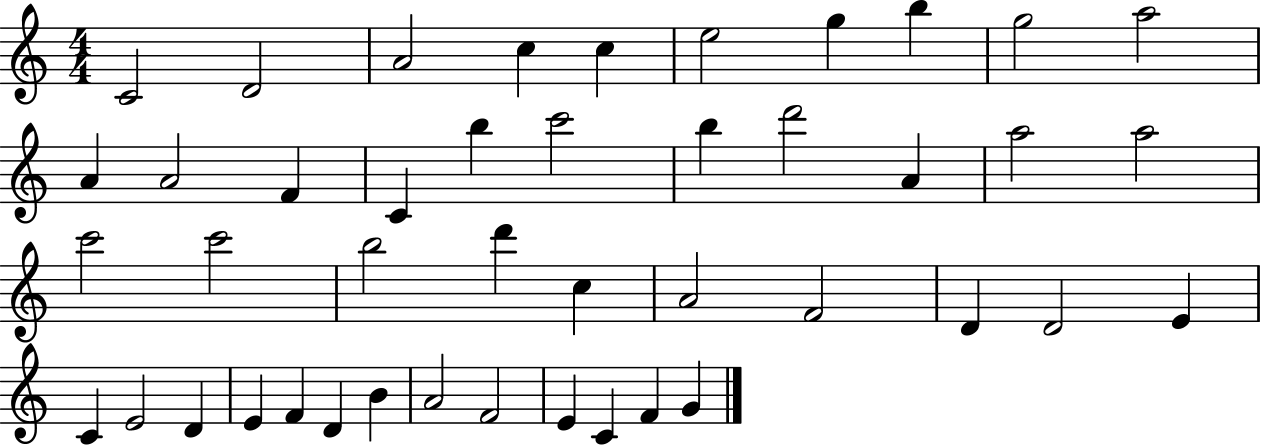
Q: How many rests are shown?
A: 0